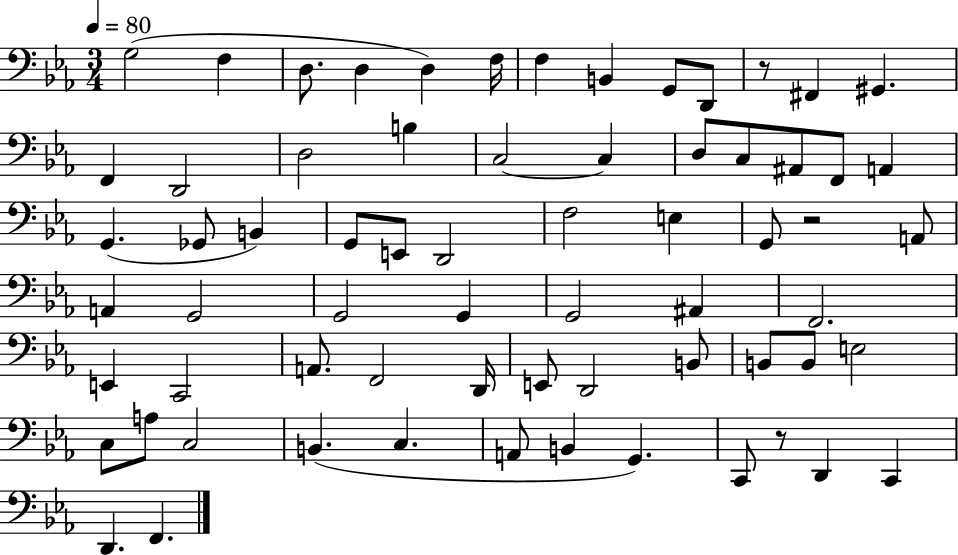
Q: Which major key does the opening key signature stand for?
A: Eb major